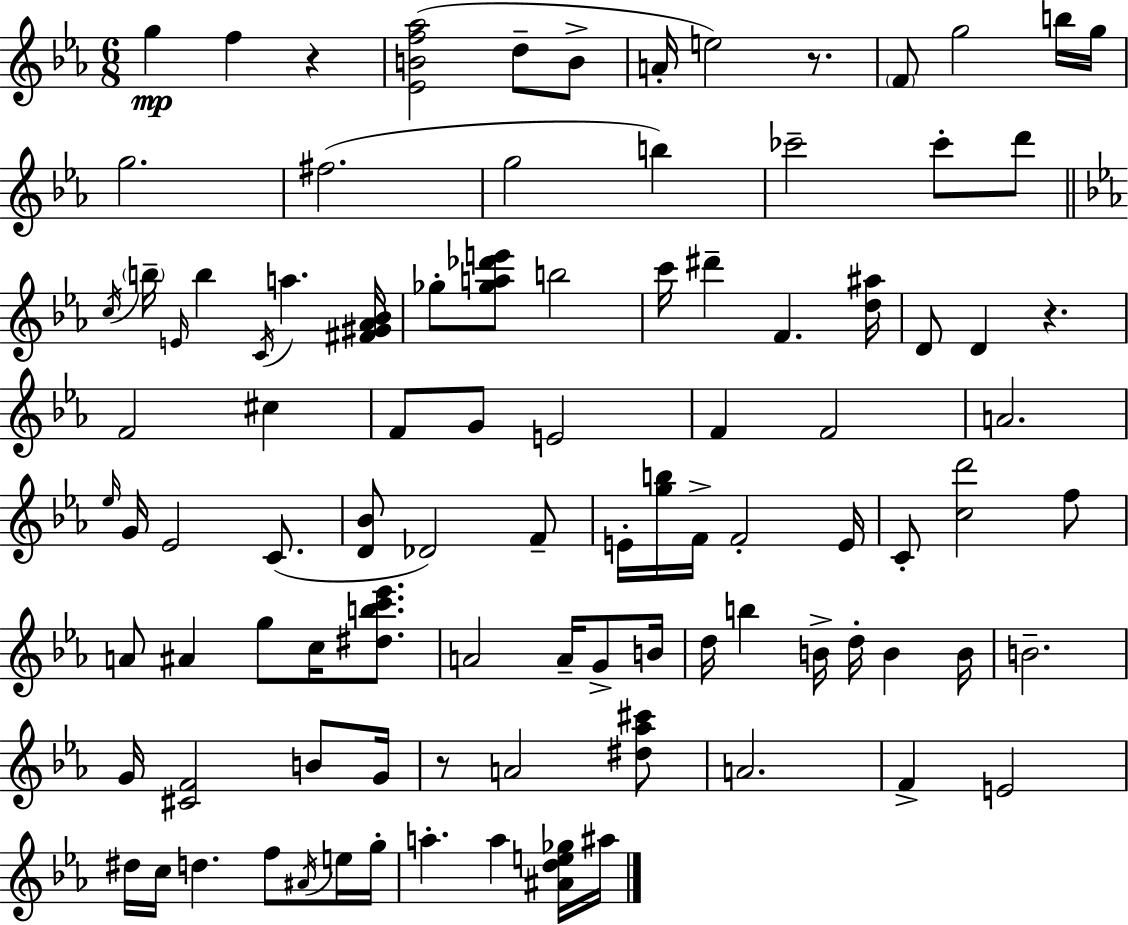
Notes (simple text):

G5/q F5/q R/q [Eb4,B4,F5,Ab5]/h D5/e B4/e A4/s E5/h R/e. F4/e G5/h B5/s G5/s G5/h. F#5/h. G5/h B5/q Cb6/h Cb6/e D6/e {C5/s} B5/s {E4/s} B5/q {C4/s} A5/q. [F#4,G#4,Ab4,Bb4]/s Gb5/e [Gb5,A5,Db6,E6]/e B5/h C6/s D#6/q F4/q. [D5,A#5]/s D4/e D4/q R/q. F4/h C#5/q F4/e G4/e E4/h F4/q F4/h A4/h. {Eb5/s} G4/s Eb4/h C4/e. [D4,Bb4]/e Db4/h F4/e E4/s [G5,B5]/s F4/s F4/h E4/s C4/e [C5,D6]/h F5/e A4/e A#4/q G5/e C5/s [D#5,B5,C6,Eb6]/e. A4/h A4/s G4/e B4/s D5/s B5/q B4/s D5/s B4/q B4/s B4/h. G4/s [C#4,F4]/h B4/e G4/s R/e A4/h [D#5,Ab5,C#6]/e A4/h. F4/q E4/h D#5/s C5/s D5/q. F5/e {A#4/s} E5/s G5/s A5/q. A5/q [A#4,D5,E5,Gb5]/s A#5/s